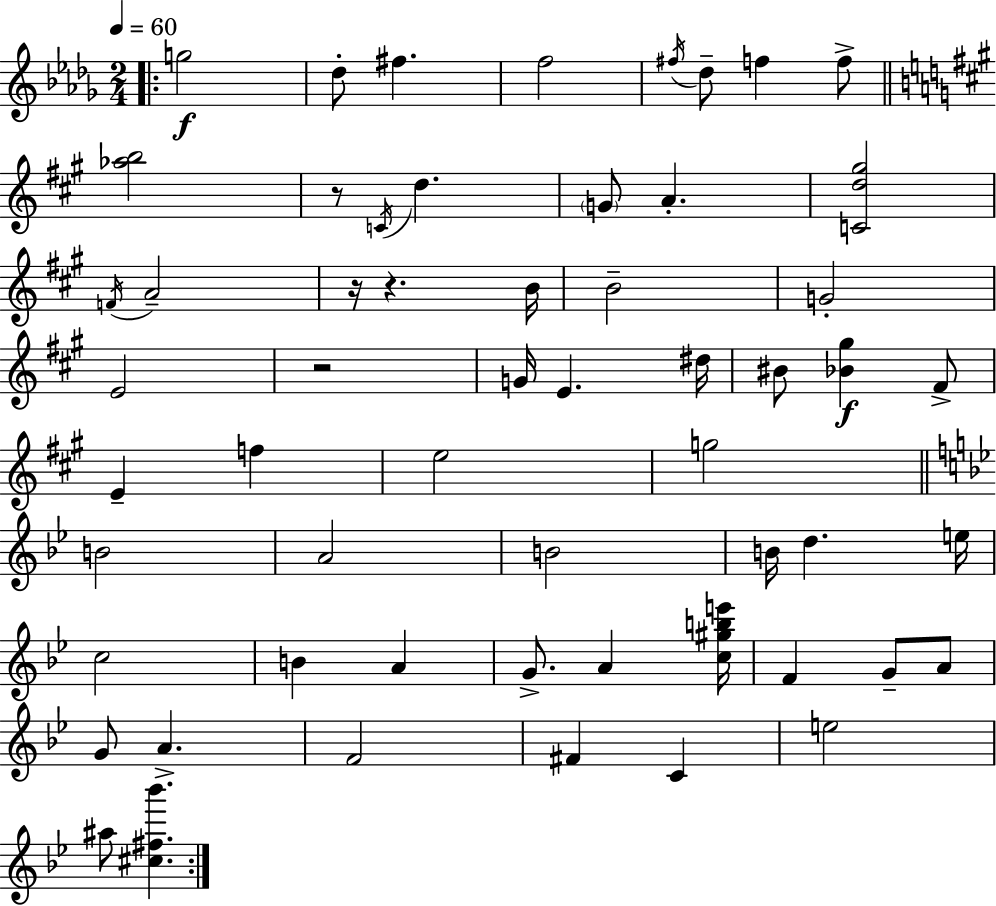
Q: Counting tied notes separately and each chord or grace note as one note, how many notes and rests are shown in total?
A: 57